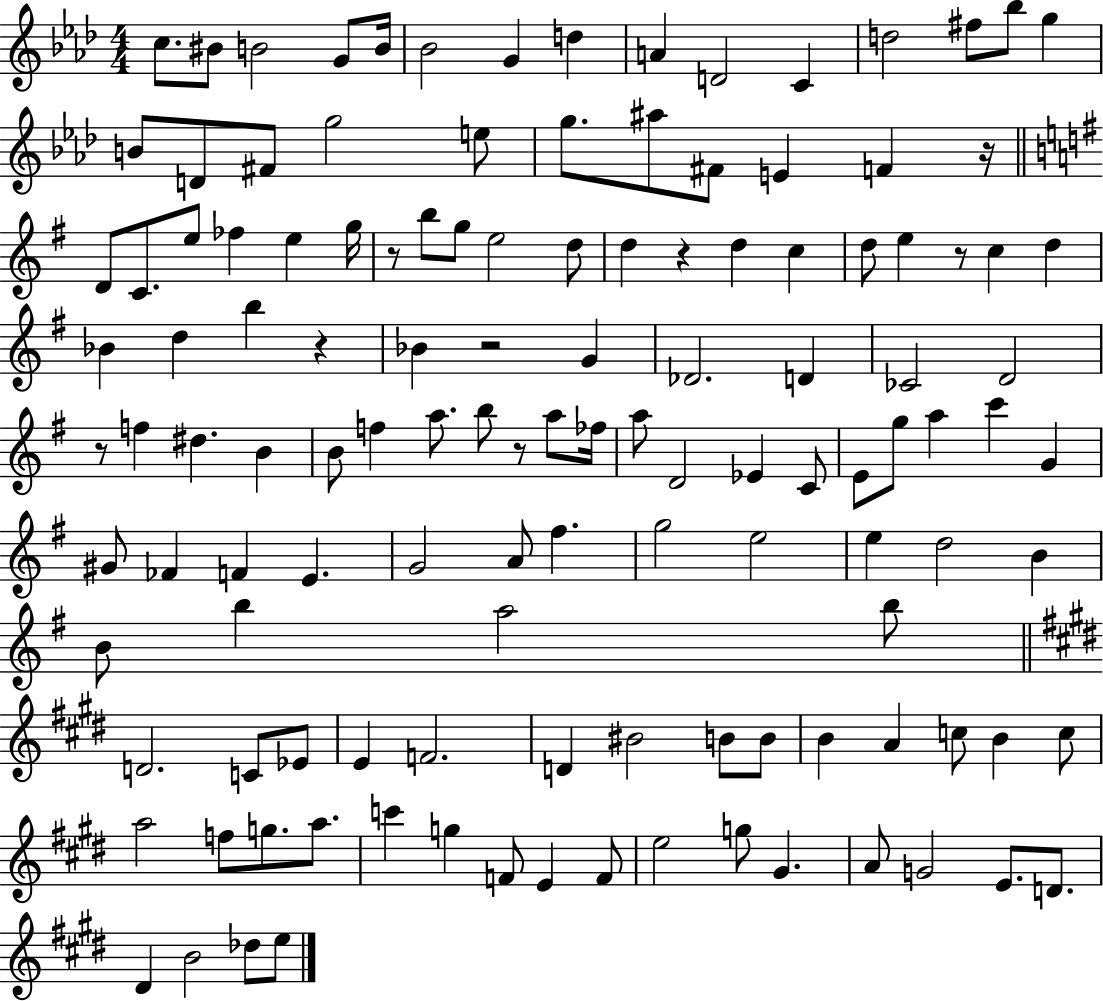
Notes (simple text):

C5/e. B#4/e B4/h G4/e B4/s Bb4/h G4/q D5/q A4/q D4/h C4/q D5/h F#5/e Bb5/e G5/q B4/e D4/e F#4/e G5/h E5/e G5/e. A#5/e F#4/e E4/q F4/q R/s D4/e C4/e. E5/e Fb5/q E5/q G5/s R/e B5/e G5/e E5/h D5/e D5/q R/q D5/q C5/q D5/e E5/q R/e C5/q D5/q Bb4/q D5/q B5/q R/q Bb4/q R/h G4/q Db4/h. D4/q Cb4/h D4/h R/e F5/q D#5/q. B4/q B4/e F5/q A5/e. B5/e R/e A5/e Fb5/s A5/e D4/h Eb4/q C4/e E4/e G5/e A5/q C6/q G4/q G#4/e Fb4/q F4/q E4/q. G4/h A4/e F#5/q. G5/h E5/h E5/q D5/h B4/q B4/e B5/q A5/h B5/e D4/h. C4/e Eb4/e E4/q F4/h. D4/q B#4/h B4/e B4/e B4/q A4/q C5/e B4/q C5/e A5/h F5/e G5/e. A5/e. C6/q G5/q F4/e E4/q F4/e E5/h G5/e G#4/q. A4/e G4/h E4/e. D4/e. D#4/q B4/h Db5/e E5/e